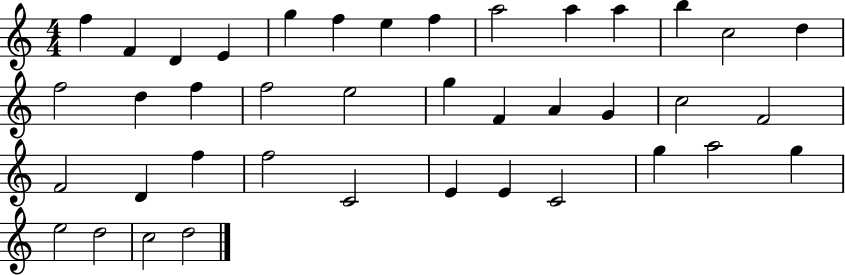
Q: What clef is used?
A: treble